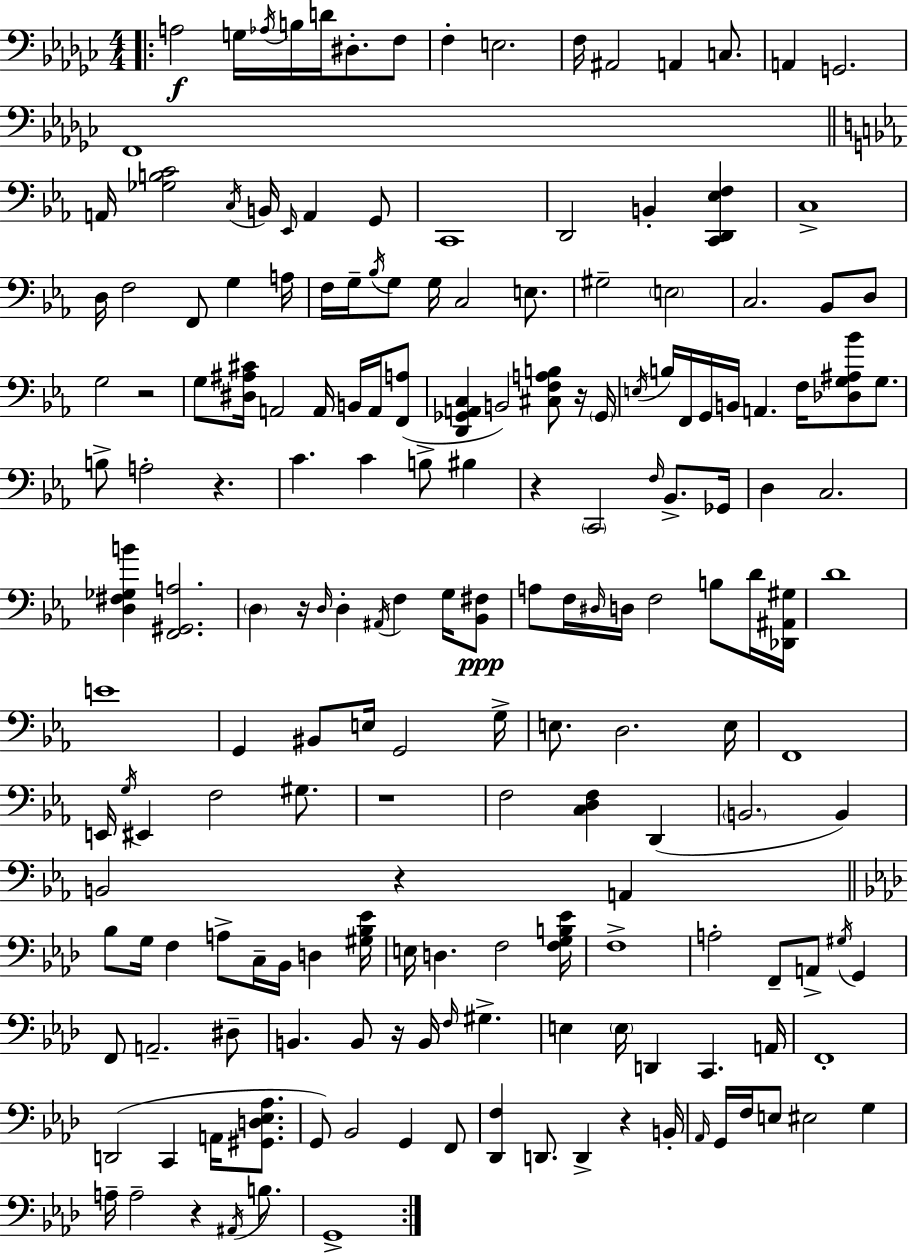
{
  \clef bass
  \numericTimeSignature
  \time 4/4
  \key ees \minor
  \repeat volta 2 { \bar ".|:" a2\f g16 \acciaccatura { aes16 } b16 d'16 dis8.-. f8 | f4-. e2. | f16 ais,2 a,4 c8. | a,4 g,2. | \break f,1 | \bar "||" \break \key ees \major a,16 <ges b c'>2 \acciaccatura { c16 } b,16 \grace { ees,16 } a,4 g,8 | c,1 | d,2 b,4-. <c, d, ees f>4 | c1-> | \break d16 f2 f,8 g4 a16 | f16 g16-- \acciaccatura { bes16 } g8 g16 c2 e8. | gis2-- \parenthesize e2 | c2. bes,8 d8 | \break g2 r2 | g8 <dis ais cis'>16 a,2 a,16 b,16 a,16 <f, a>8( | <d, ges, a, c>4 b,2) <cis f a b>8 r16 \parenthesize ges,16 | \acciaccatura { e16 } b16 f,16 g,16 b,16 a,4. f16 <des g ais bes'>8 g8. | \break b8-> a2-. r4. | c'4. c'4 b8-> bis4 | r4 \parenthesize c,2 \grace { f16 } bes,8.-> ges,16 | d4 c2. | \break <d fis ges b'>4 <f, gis, a>2. | \parenthesize d4 r16 \grace { d16 } d4-. \acciaccatura { ais,16 } f4 g16 <bes, fis>8\ppp | a8 f16 \grace { dis16 } d16 f2 b8 d'16 <des, ais, gis>16 | d'1 | \break e'1 | g,4 bis,8 e16 g,2 g16-> | e8. d2. e16 | f,1 | \break e,16 \acciaccatura { g16 } eis,4 f2 gis8. | r1 | f2 <c d f>4 d,4( | \parenthesize b,2. b,4) | \break b,2 r4 a,4 | \bar "||" \break \key aes \major bes8 g16 f4 a8-> c16-- bes,16 d4 <gis bes ees'>16 | e16 d4. f2 <f g b ees'>16 | f1-> | a2-. f,8-- a,8-> \acciaccatura { gis16 } g,4 | \break f,8 a,2.-- dis8-- | b,4. b,8 r16 b,16 \grace { f16 } gis4.-> | e4 \parenthesize e16 d,4 c,4. a,16 | f,1-. | \break d,2( c,4 a,16 <gis, d ees aes>8. | g,8) bes,2 g,4 f,8 | <des, f>4 d,8. d,4-> r4 b,16-. | \grace { aes,16 } g,16 f16 e8 eis2 g4 | \break a16-- a2-- r4 \acciaccatura { ais,16 } b8. | g,1-> | }
}